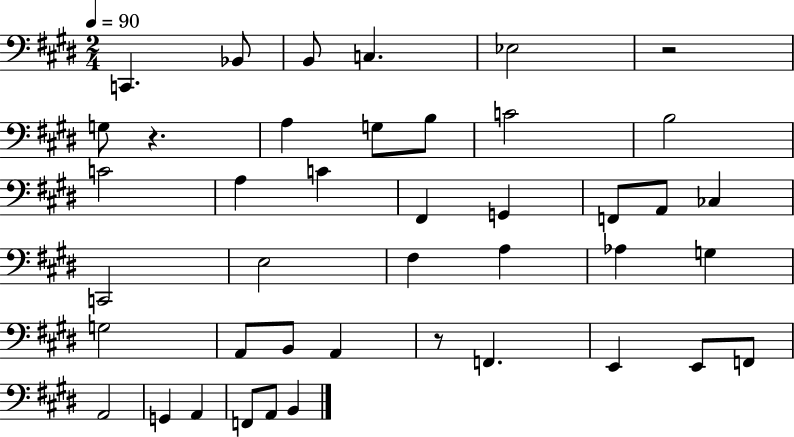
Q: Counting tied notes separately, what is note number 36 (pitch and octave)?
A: A2